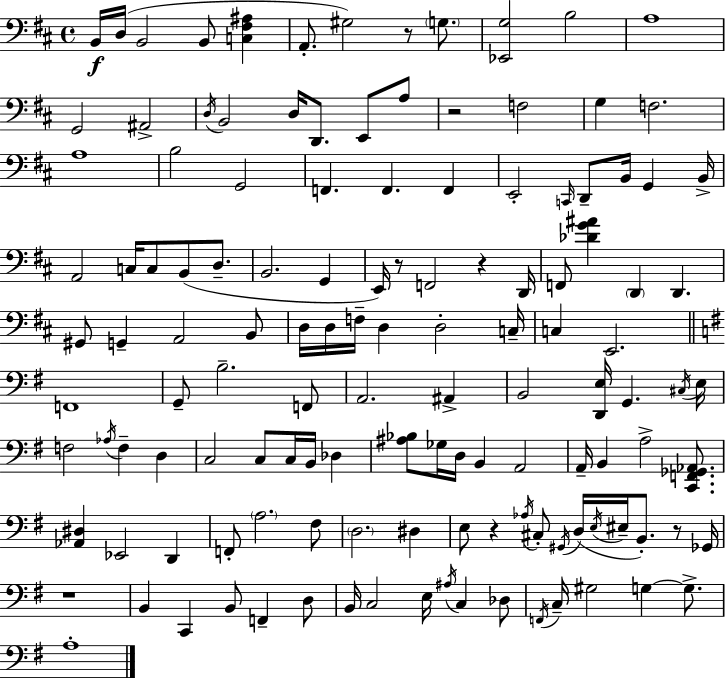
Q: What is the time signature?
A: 4/4